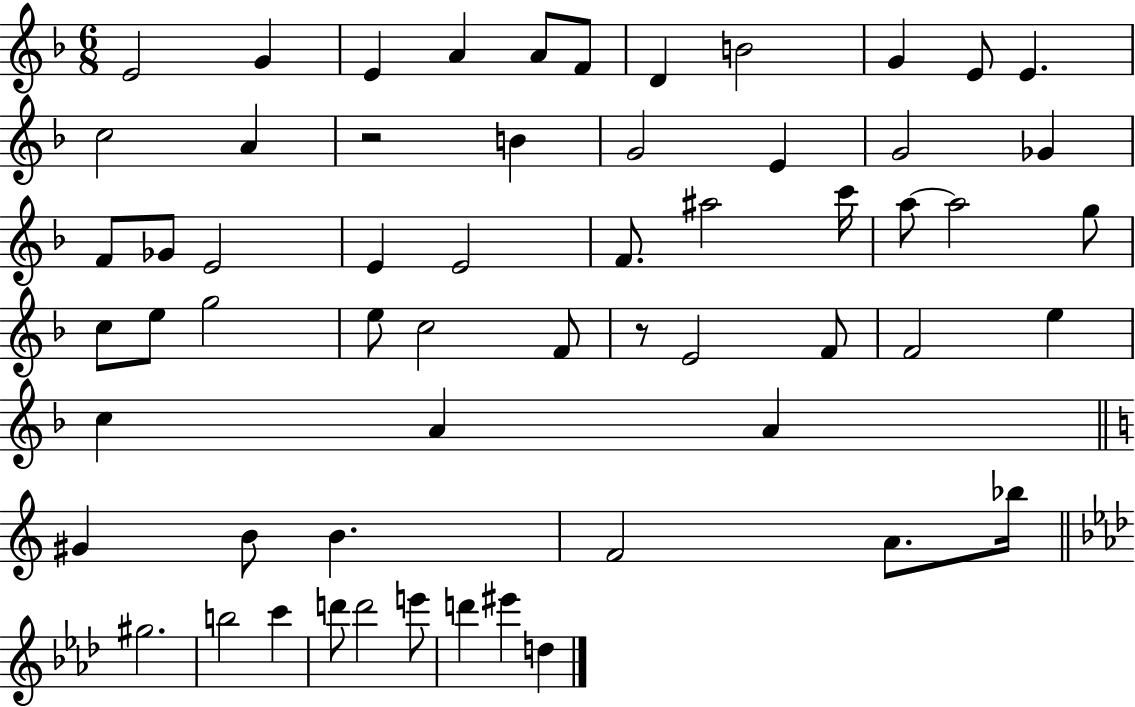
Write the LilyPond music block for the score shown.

{
  \clef treble
  \numericTimeSignature
  \time 6/8
  \key f \major
  e'2 g'4 | e'4 a'4 a'8 f'8 | d'4 b'2 | g'4 e'8 e'4. | \break c''2 a'4 | r2 b'4 | g'2 e'4 | g'2 ges'4 | \break f'8 ges'8 e'2 | e'4 e'2 | f'8. ais''2 c'''16 | a''8~ a''2 g''8 | \break c''8 e''8 g''2 | e''8 c''2 f'8 | r8 e'2 f'8 | f'2 e''4 | \break c''4 a'4 a'4 | \bar "||" \break \key c \major gis'4 b'8 b'4. | f'2 a'8. bes''16 | \bar "||" \break \key aes \major gis''2. | b''2 c'''4 | d'''8 d'''2 e'''8 | d'''4 eis'''4 d''4 | \break \bar "|."
}